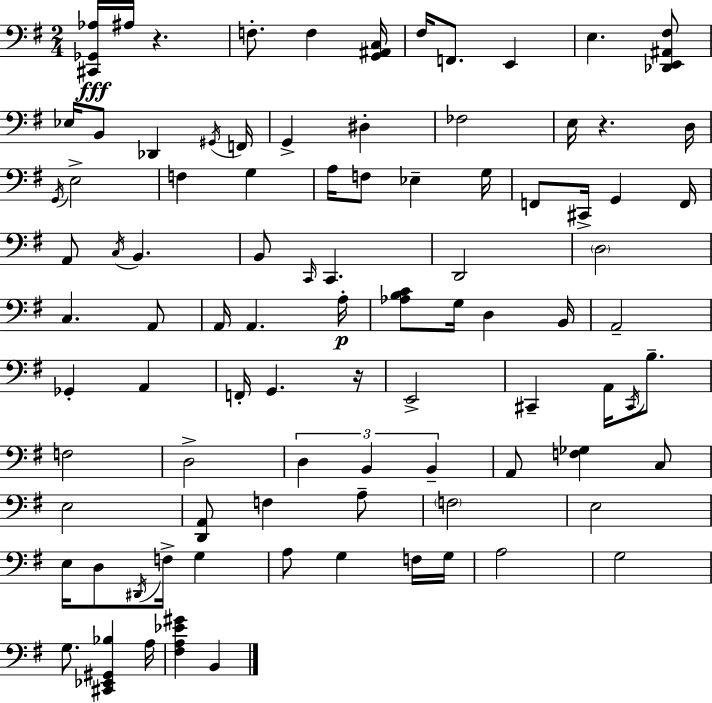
[C#2,Gb2,Ab3]/s A#3/s R/q. F3/e. F3/q [G2,A#2,C3]/s F#3/s F2/e. E2/q E3/q. [Db2,E2,A#2,F#3]/e Eb3/s B2/e Db2/q {G#2/s} F2/s G2/q D#3/q Fb3/h E3/s R/q. D3/s {G2/s} E3/h F3/q G3/q A3/s F3/e Eb3/q G3/s F2/e C#2/s G2/q F2/s A2/e {C3/s} B2/q. B2/e {C2/s} C2/q. D2/h D3/h C3/q. A2/e A2/s A2/q. A3/s [Ab3,B3,C4]/e G3/s D3/q B2/s A2/h Gb2/q A2/q F2/s G2/q. R/s E2/h C#2/q A2/s {C#2/s} B3/e. F3/h D3/h 3(D3/q B2/q B2/q) A2/e [F3,Gb3]/q C3/e E3/h [D2,A2]/e F3/q A3/e F3/h E3/h E3/s D3/e {D#2/s} F3/s G3/q A3/e G3/q F3/s G3/s A3/h G3/h G3/e. [C#2,Eb2,G#2,Bb3]/q A3/s [F#3,A3,Eb4,G#4]/q B2/q